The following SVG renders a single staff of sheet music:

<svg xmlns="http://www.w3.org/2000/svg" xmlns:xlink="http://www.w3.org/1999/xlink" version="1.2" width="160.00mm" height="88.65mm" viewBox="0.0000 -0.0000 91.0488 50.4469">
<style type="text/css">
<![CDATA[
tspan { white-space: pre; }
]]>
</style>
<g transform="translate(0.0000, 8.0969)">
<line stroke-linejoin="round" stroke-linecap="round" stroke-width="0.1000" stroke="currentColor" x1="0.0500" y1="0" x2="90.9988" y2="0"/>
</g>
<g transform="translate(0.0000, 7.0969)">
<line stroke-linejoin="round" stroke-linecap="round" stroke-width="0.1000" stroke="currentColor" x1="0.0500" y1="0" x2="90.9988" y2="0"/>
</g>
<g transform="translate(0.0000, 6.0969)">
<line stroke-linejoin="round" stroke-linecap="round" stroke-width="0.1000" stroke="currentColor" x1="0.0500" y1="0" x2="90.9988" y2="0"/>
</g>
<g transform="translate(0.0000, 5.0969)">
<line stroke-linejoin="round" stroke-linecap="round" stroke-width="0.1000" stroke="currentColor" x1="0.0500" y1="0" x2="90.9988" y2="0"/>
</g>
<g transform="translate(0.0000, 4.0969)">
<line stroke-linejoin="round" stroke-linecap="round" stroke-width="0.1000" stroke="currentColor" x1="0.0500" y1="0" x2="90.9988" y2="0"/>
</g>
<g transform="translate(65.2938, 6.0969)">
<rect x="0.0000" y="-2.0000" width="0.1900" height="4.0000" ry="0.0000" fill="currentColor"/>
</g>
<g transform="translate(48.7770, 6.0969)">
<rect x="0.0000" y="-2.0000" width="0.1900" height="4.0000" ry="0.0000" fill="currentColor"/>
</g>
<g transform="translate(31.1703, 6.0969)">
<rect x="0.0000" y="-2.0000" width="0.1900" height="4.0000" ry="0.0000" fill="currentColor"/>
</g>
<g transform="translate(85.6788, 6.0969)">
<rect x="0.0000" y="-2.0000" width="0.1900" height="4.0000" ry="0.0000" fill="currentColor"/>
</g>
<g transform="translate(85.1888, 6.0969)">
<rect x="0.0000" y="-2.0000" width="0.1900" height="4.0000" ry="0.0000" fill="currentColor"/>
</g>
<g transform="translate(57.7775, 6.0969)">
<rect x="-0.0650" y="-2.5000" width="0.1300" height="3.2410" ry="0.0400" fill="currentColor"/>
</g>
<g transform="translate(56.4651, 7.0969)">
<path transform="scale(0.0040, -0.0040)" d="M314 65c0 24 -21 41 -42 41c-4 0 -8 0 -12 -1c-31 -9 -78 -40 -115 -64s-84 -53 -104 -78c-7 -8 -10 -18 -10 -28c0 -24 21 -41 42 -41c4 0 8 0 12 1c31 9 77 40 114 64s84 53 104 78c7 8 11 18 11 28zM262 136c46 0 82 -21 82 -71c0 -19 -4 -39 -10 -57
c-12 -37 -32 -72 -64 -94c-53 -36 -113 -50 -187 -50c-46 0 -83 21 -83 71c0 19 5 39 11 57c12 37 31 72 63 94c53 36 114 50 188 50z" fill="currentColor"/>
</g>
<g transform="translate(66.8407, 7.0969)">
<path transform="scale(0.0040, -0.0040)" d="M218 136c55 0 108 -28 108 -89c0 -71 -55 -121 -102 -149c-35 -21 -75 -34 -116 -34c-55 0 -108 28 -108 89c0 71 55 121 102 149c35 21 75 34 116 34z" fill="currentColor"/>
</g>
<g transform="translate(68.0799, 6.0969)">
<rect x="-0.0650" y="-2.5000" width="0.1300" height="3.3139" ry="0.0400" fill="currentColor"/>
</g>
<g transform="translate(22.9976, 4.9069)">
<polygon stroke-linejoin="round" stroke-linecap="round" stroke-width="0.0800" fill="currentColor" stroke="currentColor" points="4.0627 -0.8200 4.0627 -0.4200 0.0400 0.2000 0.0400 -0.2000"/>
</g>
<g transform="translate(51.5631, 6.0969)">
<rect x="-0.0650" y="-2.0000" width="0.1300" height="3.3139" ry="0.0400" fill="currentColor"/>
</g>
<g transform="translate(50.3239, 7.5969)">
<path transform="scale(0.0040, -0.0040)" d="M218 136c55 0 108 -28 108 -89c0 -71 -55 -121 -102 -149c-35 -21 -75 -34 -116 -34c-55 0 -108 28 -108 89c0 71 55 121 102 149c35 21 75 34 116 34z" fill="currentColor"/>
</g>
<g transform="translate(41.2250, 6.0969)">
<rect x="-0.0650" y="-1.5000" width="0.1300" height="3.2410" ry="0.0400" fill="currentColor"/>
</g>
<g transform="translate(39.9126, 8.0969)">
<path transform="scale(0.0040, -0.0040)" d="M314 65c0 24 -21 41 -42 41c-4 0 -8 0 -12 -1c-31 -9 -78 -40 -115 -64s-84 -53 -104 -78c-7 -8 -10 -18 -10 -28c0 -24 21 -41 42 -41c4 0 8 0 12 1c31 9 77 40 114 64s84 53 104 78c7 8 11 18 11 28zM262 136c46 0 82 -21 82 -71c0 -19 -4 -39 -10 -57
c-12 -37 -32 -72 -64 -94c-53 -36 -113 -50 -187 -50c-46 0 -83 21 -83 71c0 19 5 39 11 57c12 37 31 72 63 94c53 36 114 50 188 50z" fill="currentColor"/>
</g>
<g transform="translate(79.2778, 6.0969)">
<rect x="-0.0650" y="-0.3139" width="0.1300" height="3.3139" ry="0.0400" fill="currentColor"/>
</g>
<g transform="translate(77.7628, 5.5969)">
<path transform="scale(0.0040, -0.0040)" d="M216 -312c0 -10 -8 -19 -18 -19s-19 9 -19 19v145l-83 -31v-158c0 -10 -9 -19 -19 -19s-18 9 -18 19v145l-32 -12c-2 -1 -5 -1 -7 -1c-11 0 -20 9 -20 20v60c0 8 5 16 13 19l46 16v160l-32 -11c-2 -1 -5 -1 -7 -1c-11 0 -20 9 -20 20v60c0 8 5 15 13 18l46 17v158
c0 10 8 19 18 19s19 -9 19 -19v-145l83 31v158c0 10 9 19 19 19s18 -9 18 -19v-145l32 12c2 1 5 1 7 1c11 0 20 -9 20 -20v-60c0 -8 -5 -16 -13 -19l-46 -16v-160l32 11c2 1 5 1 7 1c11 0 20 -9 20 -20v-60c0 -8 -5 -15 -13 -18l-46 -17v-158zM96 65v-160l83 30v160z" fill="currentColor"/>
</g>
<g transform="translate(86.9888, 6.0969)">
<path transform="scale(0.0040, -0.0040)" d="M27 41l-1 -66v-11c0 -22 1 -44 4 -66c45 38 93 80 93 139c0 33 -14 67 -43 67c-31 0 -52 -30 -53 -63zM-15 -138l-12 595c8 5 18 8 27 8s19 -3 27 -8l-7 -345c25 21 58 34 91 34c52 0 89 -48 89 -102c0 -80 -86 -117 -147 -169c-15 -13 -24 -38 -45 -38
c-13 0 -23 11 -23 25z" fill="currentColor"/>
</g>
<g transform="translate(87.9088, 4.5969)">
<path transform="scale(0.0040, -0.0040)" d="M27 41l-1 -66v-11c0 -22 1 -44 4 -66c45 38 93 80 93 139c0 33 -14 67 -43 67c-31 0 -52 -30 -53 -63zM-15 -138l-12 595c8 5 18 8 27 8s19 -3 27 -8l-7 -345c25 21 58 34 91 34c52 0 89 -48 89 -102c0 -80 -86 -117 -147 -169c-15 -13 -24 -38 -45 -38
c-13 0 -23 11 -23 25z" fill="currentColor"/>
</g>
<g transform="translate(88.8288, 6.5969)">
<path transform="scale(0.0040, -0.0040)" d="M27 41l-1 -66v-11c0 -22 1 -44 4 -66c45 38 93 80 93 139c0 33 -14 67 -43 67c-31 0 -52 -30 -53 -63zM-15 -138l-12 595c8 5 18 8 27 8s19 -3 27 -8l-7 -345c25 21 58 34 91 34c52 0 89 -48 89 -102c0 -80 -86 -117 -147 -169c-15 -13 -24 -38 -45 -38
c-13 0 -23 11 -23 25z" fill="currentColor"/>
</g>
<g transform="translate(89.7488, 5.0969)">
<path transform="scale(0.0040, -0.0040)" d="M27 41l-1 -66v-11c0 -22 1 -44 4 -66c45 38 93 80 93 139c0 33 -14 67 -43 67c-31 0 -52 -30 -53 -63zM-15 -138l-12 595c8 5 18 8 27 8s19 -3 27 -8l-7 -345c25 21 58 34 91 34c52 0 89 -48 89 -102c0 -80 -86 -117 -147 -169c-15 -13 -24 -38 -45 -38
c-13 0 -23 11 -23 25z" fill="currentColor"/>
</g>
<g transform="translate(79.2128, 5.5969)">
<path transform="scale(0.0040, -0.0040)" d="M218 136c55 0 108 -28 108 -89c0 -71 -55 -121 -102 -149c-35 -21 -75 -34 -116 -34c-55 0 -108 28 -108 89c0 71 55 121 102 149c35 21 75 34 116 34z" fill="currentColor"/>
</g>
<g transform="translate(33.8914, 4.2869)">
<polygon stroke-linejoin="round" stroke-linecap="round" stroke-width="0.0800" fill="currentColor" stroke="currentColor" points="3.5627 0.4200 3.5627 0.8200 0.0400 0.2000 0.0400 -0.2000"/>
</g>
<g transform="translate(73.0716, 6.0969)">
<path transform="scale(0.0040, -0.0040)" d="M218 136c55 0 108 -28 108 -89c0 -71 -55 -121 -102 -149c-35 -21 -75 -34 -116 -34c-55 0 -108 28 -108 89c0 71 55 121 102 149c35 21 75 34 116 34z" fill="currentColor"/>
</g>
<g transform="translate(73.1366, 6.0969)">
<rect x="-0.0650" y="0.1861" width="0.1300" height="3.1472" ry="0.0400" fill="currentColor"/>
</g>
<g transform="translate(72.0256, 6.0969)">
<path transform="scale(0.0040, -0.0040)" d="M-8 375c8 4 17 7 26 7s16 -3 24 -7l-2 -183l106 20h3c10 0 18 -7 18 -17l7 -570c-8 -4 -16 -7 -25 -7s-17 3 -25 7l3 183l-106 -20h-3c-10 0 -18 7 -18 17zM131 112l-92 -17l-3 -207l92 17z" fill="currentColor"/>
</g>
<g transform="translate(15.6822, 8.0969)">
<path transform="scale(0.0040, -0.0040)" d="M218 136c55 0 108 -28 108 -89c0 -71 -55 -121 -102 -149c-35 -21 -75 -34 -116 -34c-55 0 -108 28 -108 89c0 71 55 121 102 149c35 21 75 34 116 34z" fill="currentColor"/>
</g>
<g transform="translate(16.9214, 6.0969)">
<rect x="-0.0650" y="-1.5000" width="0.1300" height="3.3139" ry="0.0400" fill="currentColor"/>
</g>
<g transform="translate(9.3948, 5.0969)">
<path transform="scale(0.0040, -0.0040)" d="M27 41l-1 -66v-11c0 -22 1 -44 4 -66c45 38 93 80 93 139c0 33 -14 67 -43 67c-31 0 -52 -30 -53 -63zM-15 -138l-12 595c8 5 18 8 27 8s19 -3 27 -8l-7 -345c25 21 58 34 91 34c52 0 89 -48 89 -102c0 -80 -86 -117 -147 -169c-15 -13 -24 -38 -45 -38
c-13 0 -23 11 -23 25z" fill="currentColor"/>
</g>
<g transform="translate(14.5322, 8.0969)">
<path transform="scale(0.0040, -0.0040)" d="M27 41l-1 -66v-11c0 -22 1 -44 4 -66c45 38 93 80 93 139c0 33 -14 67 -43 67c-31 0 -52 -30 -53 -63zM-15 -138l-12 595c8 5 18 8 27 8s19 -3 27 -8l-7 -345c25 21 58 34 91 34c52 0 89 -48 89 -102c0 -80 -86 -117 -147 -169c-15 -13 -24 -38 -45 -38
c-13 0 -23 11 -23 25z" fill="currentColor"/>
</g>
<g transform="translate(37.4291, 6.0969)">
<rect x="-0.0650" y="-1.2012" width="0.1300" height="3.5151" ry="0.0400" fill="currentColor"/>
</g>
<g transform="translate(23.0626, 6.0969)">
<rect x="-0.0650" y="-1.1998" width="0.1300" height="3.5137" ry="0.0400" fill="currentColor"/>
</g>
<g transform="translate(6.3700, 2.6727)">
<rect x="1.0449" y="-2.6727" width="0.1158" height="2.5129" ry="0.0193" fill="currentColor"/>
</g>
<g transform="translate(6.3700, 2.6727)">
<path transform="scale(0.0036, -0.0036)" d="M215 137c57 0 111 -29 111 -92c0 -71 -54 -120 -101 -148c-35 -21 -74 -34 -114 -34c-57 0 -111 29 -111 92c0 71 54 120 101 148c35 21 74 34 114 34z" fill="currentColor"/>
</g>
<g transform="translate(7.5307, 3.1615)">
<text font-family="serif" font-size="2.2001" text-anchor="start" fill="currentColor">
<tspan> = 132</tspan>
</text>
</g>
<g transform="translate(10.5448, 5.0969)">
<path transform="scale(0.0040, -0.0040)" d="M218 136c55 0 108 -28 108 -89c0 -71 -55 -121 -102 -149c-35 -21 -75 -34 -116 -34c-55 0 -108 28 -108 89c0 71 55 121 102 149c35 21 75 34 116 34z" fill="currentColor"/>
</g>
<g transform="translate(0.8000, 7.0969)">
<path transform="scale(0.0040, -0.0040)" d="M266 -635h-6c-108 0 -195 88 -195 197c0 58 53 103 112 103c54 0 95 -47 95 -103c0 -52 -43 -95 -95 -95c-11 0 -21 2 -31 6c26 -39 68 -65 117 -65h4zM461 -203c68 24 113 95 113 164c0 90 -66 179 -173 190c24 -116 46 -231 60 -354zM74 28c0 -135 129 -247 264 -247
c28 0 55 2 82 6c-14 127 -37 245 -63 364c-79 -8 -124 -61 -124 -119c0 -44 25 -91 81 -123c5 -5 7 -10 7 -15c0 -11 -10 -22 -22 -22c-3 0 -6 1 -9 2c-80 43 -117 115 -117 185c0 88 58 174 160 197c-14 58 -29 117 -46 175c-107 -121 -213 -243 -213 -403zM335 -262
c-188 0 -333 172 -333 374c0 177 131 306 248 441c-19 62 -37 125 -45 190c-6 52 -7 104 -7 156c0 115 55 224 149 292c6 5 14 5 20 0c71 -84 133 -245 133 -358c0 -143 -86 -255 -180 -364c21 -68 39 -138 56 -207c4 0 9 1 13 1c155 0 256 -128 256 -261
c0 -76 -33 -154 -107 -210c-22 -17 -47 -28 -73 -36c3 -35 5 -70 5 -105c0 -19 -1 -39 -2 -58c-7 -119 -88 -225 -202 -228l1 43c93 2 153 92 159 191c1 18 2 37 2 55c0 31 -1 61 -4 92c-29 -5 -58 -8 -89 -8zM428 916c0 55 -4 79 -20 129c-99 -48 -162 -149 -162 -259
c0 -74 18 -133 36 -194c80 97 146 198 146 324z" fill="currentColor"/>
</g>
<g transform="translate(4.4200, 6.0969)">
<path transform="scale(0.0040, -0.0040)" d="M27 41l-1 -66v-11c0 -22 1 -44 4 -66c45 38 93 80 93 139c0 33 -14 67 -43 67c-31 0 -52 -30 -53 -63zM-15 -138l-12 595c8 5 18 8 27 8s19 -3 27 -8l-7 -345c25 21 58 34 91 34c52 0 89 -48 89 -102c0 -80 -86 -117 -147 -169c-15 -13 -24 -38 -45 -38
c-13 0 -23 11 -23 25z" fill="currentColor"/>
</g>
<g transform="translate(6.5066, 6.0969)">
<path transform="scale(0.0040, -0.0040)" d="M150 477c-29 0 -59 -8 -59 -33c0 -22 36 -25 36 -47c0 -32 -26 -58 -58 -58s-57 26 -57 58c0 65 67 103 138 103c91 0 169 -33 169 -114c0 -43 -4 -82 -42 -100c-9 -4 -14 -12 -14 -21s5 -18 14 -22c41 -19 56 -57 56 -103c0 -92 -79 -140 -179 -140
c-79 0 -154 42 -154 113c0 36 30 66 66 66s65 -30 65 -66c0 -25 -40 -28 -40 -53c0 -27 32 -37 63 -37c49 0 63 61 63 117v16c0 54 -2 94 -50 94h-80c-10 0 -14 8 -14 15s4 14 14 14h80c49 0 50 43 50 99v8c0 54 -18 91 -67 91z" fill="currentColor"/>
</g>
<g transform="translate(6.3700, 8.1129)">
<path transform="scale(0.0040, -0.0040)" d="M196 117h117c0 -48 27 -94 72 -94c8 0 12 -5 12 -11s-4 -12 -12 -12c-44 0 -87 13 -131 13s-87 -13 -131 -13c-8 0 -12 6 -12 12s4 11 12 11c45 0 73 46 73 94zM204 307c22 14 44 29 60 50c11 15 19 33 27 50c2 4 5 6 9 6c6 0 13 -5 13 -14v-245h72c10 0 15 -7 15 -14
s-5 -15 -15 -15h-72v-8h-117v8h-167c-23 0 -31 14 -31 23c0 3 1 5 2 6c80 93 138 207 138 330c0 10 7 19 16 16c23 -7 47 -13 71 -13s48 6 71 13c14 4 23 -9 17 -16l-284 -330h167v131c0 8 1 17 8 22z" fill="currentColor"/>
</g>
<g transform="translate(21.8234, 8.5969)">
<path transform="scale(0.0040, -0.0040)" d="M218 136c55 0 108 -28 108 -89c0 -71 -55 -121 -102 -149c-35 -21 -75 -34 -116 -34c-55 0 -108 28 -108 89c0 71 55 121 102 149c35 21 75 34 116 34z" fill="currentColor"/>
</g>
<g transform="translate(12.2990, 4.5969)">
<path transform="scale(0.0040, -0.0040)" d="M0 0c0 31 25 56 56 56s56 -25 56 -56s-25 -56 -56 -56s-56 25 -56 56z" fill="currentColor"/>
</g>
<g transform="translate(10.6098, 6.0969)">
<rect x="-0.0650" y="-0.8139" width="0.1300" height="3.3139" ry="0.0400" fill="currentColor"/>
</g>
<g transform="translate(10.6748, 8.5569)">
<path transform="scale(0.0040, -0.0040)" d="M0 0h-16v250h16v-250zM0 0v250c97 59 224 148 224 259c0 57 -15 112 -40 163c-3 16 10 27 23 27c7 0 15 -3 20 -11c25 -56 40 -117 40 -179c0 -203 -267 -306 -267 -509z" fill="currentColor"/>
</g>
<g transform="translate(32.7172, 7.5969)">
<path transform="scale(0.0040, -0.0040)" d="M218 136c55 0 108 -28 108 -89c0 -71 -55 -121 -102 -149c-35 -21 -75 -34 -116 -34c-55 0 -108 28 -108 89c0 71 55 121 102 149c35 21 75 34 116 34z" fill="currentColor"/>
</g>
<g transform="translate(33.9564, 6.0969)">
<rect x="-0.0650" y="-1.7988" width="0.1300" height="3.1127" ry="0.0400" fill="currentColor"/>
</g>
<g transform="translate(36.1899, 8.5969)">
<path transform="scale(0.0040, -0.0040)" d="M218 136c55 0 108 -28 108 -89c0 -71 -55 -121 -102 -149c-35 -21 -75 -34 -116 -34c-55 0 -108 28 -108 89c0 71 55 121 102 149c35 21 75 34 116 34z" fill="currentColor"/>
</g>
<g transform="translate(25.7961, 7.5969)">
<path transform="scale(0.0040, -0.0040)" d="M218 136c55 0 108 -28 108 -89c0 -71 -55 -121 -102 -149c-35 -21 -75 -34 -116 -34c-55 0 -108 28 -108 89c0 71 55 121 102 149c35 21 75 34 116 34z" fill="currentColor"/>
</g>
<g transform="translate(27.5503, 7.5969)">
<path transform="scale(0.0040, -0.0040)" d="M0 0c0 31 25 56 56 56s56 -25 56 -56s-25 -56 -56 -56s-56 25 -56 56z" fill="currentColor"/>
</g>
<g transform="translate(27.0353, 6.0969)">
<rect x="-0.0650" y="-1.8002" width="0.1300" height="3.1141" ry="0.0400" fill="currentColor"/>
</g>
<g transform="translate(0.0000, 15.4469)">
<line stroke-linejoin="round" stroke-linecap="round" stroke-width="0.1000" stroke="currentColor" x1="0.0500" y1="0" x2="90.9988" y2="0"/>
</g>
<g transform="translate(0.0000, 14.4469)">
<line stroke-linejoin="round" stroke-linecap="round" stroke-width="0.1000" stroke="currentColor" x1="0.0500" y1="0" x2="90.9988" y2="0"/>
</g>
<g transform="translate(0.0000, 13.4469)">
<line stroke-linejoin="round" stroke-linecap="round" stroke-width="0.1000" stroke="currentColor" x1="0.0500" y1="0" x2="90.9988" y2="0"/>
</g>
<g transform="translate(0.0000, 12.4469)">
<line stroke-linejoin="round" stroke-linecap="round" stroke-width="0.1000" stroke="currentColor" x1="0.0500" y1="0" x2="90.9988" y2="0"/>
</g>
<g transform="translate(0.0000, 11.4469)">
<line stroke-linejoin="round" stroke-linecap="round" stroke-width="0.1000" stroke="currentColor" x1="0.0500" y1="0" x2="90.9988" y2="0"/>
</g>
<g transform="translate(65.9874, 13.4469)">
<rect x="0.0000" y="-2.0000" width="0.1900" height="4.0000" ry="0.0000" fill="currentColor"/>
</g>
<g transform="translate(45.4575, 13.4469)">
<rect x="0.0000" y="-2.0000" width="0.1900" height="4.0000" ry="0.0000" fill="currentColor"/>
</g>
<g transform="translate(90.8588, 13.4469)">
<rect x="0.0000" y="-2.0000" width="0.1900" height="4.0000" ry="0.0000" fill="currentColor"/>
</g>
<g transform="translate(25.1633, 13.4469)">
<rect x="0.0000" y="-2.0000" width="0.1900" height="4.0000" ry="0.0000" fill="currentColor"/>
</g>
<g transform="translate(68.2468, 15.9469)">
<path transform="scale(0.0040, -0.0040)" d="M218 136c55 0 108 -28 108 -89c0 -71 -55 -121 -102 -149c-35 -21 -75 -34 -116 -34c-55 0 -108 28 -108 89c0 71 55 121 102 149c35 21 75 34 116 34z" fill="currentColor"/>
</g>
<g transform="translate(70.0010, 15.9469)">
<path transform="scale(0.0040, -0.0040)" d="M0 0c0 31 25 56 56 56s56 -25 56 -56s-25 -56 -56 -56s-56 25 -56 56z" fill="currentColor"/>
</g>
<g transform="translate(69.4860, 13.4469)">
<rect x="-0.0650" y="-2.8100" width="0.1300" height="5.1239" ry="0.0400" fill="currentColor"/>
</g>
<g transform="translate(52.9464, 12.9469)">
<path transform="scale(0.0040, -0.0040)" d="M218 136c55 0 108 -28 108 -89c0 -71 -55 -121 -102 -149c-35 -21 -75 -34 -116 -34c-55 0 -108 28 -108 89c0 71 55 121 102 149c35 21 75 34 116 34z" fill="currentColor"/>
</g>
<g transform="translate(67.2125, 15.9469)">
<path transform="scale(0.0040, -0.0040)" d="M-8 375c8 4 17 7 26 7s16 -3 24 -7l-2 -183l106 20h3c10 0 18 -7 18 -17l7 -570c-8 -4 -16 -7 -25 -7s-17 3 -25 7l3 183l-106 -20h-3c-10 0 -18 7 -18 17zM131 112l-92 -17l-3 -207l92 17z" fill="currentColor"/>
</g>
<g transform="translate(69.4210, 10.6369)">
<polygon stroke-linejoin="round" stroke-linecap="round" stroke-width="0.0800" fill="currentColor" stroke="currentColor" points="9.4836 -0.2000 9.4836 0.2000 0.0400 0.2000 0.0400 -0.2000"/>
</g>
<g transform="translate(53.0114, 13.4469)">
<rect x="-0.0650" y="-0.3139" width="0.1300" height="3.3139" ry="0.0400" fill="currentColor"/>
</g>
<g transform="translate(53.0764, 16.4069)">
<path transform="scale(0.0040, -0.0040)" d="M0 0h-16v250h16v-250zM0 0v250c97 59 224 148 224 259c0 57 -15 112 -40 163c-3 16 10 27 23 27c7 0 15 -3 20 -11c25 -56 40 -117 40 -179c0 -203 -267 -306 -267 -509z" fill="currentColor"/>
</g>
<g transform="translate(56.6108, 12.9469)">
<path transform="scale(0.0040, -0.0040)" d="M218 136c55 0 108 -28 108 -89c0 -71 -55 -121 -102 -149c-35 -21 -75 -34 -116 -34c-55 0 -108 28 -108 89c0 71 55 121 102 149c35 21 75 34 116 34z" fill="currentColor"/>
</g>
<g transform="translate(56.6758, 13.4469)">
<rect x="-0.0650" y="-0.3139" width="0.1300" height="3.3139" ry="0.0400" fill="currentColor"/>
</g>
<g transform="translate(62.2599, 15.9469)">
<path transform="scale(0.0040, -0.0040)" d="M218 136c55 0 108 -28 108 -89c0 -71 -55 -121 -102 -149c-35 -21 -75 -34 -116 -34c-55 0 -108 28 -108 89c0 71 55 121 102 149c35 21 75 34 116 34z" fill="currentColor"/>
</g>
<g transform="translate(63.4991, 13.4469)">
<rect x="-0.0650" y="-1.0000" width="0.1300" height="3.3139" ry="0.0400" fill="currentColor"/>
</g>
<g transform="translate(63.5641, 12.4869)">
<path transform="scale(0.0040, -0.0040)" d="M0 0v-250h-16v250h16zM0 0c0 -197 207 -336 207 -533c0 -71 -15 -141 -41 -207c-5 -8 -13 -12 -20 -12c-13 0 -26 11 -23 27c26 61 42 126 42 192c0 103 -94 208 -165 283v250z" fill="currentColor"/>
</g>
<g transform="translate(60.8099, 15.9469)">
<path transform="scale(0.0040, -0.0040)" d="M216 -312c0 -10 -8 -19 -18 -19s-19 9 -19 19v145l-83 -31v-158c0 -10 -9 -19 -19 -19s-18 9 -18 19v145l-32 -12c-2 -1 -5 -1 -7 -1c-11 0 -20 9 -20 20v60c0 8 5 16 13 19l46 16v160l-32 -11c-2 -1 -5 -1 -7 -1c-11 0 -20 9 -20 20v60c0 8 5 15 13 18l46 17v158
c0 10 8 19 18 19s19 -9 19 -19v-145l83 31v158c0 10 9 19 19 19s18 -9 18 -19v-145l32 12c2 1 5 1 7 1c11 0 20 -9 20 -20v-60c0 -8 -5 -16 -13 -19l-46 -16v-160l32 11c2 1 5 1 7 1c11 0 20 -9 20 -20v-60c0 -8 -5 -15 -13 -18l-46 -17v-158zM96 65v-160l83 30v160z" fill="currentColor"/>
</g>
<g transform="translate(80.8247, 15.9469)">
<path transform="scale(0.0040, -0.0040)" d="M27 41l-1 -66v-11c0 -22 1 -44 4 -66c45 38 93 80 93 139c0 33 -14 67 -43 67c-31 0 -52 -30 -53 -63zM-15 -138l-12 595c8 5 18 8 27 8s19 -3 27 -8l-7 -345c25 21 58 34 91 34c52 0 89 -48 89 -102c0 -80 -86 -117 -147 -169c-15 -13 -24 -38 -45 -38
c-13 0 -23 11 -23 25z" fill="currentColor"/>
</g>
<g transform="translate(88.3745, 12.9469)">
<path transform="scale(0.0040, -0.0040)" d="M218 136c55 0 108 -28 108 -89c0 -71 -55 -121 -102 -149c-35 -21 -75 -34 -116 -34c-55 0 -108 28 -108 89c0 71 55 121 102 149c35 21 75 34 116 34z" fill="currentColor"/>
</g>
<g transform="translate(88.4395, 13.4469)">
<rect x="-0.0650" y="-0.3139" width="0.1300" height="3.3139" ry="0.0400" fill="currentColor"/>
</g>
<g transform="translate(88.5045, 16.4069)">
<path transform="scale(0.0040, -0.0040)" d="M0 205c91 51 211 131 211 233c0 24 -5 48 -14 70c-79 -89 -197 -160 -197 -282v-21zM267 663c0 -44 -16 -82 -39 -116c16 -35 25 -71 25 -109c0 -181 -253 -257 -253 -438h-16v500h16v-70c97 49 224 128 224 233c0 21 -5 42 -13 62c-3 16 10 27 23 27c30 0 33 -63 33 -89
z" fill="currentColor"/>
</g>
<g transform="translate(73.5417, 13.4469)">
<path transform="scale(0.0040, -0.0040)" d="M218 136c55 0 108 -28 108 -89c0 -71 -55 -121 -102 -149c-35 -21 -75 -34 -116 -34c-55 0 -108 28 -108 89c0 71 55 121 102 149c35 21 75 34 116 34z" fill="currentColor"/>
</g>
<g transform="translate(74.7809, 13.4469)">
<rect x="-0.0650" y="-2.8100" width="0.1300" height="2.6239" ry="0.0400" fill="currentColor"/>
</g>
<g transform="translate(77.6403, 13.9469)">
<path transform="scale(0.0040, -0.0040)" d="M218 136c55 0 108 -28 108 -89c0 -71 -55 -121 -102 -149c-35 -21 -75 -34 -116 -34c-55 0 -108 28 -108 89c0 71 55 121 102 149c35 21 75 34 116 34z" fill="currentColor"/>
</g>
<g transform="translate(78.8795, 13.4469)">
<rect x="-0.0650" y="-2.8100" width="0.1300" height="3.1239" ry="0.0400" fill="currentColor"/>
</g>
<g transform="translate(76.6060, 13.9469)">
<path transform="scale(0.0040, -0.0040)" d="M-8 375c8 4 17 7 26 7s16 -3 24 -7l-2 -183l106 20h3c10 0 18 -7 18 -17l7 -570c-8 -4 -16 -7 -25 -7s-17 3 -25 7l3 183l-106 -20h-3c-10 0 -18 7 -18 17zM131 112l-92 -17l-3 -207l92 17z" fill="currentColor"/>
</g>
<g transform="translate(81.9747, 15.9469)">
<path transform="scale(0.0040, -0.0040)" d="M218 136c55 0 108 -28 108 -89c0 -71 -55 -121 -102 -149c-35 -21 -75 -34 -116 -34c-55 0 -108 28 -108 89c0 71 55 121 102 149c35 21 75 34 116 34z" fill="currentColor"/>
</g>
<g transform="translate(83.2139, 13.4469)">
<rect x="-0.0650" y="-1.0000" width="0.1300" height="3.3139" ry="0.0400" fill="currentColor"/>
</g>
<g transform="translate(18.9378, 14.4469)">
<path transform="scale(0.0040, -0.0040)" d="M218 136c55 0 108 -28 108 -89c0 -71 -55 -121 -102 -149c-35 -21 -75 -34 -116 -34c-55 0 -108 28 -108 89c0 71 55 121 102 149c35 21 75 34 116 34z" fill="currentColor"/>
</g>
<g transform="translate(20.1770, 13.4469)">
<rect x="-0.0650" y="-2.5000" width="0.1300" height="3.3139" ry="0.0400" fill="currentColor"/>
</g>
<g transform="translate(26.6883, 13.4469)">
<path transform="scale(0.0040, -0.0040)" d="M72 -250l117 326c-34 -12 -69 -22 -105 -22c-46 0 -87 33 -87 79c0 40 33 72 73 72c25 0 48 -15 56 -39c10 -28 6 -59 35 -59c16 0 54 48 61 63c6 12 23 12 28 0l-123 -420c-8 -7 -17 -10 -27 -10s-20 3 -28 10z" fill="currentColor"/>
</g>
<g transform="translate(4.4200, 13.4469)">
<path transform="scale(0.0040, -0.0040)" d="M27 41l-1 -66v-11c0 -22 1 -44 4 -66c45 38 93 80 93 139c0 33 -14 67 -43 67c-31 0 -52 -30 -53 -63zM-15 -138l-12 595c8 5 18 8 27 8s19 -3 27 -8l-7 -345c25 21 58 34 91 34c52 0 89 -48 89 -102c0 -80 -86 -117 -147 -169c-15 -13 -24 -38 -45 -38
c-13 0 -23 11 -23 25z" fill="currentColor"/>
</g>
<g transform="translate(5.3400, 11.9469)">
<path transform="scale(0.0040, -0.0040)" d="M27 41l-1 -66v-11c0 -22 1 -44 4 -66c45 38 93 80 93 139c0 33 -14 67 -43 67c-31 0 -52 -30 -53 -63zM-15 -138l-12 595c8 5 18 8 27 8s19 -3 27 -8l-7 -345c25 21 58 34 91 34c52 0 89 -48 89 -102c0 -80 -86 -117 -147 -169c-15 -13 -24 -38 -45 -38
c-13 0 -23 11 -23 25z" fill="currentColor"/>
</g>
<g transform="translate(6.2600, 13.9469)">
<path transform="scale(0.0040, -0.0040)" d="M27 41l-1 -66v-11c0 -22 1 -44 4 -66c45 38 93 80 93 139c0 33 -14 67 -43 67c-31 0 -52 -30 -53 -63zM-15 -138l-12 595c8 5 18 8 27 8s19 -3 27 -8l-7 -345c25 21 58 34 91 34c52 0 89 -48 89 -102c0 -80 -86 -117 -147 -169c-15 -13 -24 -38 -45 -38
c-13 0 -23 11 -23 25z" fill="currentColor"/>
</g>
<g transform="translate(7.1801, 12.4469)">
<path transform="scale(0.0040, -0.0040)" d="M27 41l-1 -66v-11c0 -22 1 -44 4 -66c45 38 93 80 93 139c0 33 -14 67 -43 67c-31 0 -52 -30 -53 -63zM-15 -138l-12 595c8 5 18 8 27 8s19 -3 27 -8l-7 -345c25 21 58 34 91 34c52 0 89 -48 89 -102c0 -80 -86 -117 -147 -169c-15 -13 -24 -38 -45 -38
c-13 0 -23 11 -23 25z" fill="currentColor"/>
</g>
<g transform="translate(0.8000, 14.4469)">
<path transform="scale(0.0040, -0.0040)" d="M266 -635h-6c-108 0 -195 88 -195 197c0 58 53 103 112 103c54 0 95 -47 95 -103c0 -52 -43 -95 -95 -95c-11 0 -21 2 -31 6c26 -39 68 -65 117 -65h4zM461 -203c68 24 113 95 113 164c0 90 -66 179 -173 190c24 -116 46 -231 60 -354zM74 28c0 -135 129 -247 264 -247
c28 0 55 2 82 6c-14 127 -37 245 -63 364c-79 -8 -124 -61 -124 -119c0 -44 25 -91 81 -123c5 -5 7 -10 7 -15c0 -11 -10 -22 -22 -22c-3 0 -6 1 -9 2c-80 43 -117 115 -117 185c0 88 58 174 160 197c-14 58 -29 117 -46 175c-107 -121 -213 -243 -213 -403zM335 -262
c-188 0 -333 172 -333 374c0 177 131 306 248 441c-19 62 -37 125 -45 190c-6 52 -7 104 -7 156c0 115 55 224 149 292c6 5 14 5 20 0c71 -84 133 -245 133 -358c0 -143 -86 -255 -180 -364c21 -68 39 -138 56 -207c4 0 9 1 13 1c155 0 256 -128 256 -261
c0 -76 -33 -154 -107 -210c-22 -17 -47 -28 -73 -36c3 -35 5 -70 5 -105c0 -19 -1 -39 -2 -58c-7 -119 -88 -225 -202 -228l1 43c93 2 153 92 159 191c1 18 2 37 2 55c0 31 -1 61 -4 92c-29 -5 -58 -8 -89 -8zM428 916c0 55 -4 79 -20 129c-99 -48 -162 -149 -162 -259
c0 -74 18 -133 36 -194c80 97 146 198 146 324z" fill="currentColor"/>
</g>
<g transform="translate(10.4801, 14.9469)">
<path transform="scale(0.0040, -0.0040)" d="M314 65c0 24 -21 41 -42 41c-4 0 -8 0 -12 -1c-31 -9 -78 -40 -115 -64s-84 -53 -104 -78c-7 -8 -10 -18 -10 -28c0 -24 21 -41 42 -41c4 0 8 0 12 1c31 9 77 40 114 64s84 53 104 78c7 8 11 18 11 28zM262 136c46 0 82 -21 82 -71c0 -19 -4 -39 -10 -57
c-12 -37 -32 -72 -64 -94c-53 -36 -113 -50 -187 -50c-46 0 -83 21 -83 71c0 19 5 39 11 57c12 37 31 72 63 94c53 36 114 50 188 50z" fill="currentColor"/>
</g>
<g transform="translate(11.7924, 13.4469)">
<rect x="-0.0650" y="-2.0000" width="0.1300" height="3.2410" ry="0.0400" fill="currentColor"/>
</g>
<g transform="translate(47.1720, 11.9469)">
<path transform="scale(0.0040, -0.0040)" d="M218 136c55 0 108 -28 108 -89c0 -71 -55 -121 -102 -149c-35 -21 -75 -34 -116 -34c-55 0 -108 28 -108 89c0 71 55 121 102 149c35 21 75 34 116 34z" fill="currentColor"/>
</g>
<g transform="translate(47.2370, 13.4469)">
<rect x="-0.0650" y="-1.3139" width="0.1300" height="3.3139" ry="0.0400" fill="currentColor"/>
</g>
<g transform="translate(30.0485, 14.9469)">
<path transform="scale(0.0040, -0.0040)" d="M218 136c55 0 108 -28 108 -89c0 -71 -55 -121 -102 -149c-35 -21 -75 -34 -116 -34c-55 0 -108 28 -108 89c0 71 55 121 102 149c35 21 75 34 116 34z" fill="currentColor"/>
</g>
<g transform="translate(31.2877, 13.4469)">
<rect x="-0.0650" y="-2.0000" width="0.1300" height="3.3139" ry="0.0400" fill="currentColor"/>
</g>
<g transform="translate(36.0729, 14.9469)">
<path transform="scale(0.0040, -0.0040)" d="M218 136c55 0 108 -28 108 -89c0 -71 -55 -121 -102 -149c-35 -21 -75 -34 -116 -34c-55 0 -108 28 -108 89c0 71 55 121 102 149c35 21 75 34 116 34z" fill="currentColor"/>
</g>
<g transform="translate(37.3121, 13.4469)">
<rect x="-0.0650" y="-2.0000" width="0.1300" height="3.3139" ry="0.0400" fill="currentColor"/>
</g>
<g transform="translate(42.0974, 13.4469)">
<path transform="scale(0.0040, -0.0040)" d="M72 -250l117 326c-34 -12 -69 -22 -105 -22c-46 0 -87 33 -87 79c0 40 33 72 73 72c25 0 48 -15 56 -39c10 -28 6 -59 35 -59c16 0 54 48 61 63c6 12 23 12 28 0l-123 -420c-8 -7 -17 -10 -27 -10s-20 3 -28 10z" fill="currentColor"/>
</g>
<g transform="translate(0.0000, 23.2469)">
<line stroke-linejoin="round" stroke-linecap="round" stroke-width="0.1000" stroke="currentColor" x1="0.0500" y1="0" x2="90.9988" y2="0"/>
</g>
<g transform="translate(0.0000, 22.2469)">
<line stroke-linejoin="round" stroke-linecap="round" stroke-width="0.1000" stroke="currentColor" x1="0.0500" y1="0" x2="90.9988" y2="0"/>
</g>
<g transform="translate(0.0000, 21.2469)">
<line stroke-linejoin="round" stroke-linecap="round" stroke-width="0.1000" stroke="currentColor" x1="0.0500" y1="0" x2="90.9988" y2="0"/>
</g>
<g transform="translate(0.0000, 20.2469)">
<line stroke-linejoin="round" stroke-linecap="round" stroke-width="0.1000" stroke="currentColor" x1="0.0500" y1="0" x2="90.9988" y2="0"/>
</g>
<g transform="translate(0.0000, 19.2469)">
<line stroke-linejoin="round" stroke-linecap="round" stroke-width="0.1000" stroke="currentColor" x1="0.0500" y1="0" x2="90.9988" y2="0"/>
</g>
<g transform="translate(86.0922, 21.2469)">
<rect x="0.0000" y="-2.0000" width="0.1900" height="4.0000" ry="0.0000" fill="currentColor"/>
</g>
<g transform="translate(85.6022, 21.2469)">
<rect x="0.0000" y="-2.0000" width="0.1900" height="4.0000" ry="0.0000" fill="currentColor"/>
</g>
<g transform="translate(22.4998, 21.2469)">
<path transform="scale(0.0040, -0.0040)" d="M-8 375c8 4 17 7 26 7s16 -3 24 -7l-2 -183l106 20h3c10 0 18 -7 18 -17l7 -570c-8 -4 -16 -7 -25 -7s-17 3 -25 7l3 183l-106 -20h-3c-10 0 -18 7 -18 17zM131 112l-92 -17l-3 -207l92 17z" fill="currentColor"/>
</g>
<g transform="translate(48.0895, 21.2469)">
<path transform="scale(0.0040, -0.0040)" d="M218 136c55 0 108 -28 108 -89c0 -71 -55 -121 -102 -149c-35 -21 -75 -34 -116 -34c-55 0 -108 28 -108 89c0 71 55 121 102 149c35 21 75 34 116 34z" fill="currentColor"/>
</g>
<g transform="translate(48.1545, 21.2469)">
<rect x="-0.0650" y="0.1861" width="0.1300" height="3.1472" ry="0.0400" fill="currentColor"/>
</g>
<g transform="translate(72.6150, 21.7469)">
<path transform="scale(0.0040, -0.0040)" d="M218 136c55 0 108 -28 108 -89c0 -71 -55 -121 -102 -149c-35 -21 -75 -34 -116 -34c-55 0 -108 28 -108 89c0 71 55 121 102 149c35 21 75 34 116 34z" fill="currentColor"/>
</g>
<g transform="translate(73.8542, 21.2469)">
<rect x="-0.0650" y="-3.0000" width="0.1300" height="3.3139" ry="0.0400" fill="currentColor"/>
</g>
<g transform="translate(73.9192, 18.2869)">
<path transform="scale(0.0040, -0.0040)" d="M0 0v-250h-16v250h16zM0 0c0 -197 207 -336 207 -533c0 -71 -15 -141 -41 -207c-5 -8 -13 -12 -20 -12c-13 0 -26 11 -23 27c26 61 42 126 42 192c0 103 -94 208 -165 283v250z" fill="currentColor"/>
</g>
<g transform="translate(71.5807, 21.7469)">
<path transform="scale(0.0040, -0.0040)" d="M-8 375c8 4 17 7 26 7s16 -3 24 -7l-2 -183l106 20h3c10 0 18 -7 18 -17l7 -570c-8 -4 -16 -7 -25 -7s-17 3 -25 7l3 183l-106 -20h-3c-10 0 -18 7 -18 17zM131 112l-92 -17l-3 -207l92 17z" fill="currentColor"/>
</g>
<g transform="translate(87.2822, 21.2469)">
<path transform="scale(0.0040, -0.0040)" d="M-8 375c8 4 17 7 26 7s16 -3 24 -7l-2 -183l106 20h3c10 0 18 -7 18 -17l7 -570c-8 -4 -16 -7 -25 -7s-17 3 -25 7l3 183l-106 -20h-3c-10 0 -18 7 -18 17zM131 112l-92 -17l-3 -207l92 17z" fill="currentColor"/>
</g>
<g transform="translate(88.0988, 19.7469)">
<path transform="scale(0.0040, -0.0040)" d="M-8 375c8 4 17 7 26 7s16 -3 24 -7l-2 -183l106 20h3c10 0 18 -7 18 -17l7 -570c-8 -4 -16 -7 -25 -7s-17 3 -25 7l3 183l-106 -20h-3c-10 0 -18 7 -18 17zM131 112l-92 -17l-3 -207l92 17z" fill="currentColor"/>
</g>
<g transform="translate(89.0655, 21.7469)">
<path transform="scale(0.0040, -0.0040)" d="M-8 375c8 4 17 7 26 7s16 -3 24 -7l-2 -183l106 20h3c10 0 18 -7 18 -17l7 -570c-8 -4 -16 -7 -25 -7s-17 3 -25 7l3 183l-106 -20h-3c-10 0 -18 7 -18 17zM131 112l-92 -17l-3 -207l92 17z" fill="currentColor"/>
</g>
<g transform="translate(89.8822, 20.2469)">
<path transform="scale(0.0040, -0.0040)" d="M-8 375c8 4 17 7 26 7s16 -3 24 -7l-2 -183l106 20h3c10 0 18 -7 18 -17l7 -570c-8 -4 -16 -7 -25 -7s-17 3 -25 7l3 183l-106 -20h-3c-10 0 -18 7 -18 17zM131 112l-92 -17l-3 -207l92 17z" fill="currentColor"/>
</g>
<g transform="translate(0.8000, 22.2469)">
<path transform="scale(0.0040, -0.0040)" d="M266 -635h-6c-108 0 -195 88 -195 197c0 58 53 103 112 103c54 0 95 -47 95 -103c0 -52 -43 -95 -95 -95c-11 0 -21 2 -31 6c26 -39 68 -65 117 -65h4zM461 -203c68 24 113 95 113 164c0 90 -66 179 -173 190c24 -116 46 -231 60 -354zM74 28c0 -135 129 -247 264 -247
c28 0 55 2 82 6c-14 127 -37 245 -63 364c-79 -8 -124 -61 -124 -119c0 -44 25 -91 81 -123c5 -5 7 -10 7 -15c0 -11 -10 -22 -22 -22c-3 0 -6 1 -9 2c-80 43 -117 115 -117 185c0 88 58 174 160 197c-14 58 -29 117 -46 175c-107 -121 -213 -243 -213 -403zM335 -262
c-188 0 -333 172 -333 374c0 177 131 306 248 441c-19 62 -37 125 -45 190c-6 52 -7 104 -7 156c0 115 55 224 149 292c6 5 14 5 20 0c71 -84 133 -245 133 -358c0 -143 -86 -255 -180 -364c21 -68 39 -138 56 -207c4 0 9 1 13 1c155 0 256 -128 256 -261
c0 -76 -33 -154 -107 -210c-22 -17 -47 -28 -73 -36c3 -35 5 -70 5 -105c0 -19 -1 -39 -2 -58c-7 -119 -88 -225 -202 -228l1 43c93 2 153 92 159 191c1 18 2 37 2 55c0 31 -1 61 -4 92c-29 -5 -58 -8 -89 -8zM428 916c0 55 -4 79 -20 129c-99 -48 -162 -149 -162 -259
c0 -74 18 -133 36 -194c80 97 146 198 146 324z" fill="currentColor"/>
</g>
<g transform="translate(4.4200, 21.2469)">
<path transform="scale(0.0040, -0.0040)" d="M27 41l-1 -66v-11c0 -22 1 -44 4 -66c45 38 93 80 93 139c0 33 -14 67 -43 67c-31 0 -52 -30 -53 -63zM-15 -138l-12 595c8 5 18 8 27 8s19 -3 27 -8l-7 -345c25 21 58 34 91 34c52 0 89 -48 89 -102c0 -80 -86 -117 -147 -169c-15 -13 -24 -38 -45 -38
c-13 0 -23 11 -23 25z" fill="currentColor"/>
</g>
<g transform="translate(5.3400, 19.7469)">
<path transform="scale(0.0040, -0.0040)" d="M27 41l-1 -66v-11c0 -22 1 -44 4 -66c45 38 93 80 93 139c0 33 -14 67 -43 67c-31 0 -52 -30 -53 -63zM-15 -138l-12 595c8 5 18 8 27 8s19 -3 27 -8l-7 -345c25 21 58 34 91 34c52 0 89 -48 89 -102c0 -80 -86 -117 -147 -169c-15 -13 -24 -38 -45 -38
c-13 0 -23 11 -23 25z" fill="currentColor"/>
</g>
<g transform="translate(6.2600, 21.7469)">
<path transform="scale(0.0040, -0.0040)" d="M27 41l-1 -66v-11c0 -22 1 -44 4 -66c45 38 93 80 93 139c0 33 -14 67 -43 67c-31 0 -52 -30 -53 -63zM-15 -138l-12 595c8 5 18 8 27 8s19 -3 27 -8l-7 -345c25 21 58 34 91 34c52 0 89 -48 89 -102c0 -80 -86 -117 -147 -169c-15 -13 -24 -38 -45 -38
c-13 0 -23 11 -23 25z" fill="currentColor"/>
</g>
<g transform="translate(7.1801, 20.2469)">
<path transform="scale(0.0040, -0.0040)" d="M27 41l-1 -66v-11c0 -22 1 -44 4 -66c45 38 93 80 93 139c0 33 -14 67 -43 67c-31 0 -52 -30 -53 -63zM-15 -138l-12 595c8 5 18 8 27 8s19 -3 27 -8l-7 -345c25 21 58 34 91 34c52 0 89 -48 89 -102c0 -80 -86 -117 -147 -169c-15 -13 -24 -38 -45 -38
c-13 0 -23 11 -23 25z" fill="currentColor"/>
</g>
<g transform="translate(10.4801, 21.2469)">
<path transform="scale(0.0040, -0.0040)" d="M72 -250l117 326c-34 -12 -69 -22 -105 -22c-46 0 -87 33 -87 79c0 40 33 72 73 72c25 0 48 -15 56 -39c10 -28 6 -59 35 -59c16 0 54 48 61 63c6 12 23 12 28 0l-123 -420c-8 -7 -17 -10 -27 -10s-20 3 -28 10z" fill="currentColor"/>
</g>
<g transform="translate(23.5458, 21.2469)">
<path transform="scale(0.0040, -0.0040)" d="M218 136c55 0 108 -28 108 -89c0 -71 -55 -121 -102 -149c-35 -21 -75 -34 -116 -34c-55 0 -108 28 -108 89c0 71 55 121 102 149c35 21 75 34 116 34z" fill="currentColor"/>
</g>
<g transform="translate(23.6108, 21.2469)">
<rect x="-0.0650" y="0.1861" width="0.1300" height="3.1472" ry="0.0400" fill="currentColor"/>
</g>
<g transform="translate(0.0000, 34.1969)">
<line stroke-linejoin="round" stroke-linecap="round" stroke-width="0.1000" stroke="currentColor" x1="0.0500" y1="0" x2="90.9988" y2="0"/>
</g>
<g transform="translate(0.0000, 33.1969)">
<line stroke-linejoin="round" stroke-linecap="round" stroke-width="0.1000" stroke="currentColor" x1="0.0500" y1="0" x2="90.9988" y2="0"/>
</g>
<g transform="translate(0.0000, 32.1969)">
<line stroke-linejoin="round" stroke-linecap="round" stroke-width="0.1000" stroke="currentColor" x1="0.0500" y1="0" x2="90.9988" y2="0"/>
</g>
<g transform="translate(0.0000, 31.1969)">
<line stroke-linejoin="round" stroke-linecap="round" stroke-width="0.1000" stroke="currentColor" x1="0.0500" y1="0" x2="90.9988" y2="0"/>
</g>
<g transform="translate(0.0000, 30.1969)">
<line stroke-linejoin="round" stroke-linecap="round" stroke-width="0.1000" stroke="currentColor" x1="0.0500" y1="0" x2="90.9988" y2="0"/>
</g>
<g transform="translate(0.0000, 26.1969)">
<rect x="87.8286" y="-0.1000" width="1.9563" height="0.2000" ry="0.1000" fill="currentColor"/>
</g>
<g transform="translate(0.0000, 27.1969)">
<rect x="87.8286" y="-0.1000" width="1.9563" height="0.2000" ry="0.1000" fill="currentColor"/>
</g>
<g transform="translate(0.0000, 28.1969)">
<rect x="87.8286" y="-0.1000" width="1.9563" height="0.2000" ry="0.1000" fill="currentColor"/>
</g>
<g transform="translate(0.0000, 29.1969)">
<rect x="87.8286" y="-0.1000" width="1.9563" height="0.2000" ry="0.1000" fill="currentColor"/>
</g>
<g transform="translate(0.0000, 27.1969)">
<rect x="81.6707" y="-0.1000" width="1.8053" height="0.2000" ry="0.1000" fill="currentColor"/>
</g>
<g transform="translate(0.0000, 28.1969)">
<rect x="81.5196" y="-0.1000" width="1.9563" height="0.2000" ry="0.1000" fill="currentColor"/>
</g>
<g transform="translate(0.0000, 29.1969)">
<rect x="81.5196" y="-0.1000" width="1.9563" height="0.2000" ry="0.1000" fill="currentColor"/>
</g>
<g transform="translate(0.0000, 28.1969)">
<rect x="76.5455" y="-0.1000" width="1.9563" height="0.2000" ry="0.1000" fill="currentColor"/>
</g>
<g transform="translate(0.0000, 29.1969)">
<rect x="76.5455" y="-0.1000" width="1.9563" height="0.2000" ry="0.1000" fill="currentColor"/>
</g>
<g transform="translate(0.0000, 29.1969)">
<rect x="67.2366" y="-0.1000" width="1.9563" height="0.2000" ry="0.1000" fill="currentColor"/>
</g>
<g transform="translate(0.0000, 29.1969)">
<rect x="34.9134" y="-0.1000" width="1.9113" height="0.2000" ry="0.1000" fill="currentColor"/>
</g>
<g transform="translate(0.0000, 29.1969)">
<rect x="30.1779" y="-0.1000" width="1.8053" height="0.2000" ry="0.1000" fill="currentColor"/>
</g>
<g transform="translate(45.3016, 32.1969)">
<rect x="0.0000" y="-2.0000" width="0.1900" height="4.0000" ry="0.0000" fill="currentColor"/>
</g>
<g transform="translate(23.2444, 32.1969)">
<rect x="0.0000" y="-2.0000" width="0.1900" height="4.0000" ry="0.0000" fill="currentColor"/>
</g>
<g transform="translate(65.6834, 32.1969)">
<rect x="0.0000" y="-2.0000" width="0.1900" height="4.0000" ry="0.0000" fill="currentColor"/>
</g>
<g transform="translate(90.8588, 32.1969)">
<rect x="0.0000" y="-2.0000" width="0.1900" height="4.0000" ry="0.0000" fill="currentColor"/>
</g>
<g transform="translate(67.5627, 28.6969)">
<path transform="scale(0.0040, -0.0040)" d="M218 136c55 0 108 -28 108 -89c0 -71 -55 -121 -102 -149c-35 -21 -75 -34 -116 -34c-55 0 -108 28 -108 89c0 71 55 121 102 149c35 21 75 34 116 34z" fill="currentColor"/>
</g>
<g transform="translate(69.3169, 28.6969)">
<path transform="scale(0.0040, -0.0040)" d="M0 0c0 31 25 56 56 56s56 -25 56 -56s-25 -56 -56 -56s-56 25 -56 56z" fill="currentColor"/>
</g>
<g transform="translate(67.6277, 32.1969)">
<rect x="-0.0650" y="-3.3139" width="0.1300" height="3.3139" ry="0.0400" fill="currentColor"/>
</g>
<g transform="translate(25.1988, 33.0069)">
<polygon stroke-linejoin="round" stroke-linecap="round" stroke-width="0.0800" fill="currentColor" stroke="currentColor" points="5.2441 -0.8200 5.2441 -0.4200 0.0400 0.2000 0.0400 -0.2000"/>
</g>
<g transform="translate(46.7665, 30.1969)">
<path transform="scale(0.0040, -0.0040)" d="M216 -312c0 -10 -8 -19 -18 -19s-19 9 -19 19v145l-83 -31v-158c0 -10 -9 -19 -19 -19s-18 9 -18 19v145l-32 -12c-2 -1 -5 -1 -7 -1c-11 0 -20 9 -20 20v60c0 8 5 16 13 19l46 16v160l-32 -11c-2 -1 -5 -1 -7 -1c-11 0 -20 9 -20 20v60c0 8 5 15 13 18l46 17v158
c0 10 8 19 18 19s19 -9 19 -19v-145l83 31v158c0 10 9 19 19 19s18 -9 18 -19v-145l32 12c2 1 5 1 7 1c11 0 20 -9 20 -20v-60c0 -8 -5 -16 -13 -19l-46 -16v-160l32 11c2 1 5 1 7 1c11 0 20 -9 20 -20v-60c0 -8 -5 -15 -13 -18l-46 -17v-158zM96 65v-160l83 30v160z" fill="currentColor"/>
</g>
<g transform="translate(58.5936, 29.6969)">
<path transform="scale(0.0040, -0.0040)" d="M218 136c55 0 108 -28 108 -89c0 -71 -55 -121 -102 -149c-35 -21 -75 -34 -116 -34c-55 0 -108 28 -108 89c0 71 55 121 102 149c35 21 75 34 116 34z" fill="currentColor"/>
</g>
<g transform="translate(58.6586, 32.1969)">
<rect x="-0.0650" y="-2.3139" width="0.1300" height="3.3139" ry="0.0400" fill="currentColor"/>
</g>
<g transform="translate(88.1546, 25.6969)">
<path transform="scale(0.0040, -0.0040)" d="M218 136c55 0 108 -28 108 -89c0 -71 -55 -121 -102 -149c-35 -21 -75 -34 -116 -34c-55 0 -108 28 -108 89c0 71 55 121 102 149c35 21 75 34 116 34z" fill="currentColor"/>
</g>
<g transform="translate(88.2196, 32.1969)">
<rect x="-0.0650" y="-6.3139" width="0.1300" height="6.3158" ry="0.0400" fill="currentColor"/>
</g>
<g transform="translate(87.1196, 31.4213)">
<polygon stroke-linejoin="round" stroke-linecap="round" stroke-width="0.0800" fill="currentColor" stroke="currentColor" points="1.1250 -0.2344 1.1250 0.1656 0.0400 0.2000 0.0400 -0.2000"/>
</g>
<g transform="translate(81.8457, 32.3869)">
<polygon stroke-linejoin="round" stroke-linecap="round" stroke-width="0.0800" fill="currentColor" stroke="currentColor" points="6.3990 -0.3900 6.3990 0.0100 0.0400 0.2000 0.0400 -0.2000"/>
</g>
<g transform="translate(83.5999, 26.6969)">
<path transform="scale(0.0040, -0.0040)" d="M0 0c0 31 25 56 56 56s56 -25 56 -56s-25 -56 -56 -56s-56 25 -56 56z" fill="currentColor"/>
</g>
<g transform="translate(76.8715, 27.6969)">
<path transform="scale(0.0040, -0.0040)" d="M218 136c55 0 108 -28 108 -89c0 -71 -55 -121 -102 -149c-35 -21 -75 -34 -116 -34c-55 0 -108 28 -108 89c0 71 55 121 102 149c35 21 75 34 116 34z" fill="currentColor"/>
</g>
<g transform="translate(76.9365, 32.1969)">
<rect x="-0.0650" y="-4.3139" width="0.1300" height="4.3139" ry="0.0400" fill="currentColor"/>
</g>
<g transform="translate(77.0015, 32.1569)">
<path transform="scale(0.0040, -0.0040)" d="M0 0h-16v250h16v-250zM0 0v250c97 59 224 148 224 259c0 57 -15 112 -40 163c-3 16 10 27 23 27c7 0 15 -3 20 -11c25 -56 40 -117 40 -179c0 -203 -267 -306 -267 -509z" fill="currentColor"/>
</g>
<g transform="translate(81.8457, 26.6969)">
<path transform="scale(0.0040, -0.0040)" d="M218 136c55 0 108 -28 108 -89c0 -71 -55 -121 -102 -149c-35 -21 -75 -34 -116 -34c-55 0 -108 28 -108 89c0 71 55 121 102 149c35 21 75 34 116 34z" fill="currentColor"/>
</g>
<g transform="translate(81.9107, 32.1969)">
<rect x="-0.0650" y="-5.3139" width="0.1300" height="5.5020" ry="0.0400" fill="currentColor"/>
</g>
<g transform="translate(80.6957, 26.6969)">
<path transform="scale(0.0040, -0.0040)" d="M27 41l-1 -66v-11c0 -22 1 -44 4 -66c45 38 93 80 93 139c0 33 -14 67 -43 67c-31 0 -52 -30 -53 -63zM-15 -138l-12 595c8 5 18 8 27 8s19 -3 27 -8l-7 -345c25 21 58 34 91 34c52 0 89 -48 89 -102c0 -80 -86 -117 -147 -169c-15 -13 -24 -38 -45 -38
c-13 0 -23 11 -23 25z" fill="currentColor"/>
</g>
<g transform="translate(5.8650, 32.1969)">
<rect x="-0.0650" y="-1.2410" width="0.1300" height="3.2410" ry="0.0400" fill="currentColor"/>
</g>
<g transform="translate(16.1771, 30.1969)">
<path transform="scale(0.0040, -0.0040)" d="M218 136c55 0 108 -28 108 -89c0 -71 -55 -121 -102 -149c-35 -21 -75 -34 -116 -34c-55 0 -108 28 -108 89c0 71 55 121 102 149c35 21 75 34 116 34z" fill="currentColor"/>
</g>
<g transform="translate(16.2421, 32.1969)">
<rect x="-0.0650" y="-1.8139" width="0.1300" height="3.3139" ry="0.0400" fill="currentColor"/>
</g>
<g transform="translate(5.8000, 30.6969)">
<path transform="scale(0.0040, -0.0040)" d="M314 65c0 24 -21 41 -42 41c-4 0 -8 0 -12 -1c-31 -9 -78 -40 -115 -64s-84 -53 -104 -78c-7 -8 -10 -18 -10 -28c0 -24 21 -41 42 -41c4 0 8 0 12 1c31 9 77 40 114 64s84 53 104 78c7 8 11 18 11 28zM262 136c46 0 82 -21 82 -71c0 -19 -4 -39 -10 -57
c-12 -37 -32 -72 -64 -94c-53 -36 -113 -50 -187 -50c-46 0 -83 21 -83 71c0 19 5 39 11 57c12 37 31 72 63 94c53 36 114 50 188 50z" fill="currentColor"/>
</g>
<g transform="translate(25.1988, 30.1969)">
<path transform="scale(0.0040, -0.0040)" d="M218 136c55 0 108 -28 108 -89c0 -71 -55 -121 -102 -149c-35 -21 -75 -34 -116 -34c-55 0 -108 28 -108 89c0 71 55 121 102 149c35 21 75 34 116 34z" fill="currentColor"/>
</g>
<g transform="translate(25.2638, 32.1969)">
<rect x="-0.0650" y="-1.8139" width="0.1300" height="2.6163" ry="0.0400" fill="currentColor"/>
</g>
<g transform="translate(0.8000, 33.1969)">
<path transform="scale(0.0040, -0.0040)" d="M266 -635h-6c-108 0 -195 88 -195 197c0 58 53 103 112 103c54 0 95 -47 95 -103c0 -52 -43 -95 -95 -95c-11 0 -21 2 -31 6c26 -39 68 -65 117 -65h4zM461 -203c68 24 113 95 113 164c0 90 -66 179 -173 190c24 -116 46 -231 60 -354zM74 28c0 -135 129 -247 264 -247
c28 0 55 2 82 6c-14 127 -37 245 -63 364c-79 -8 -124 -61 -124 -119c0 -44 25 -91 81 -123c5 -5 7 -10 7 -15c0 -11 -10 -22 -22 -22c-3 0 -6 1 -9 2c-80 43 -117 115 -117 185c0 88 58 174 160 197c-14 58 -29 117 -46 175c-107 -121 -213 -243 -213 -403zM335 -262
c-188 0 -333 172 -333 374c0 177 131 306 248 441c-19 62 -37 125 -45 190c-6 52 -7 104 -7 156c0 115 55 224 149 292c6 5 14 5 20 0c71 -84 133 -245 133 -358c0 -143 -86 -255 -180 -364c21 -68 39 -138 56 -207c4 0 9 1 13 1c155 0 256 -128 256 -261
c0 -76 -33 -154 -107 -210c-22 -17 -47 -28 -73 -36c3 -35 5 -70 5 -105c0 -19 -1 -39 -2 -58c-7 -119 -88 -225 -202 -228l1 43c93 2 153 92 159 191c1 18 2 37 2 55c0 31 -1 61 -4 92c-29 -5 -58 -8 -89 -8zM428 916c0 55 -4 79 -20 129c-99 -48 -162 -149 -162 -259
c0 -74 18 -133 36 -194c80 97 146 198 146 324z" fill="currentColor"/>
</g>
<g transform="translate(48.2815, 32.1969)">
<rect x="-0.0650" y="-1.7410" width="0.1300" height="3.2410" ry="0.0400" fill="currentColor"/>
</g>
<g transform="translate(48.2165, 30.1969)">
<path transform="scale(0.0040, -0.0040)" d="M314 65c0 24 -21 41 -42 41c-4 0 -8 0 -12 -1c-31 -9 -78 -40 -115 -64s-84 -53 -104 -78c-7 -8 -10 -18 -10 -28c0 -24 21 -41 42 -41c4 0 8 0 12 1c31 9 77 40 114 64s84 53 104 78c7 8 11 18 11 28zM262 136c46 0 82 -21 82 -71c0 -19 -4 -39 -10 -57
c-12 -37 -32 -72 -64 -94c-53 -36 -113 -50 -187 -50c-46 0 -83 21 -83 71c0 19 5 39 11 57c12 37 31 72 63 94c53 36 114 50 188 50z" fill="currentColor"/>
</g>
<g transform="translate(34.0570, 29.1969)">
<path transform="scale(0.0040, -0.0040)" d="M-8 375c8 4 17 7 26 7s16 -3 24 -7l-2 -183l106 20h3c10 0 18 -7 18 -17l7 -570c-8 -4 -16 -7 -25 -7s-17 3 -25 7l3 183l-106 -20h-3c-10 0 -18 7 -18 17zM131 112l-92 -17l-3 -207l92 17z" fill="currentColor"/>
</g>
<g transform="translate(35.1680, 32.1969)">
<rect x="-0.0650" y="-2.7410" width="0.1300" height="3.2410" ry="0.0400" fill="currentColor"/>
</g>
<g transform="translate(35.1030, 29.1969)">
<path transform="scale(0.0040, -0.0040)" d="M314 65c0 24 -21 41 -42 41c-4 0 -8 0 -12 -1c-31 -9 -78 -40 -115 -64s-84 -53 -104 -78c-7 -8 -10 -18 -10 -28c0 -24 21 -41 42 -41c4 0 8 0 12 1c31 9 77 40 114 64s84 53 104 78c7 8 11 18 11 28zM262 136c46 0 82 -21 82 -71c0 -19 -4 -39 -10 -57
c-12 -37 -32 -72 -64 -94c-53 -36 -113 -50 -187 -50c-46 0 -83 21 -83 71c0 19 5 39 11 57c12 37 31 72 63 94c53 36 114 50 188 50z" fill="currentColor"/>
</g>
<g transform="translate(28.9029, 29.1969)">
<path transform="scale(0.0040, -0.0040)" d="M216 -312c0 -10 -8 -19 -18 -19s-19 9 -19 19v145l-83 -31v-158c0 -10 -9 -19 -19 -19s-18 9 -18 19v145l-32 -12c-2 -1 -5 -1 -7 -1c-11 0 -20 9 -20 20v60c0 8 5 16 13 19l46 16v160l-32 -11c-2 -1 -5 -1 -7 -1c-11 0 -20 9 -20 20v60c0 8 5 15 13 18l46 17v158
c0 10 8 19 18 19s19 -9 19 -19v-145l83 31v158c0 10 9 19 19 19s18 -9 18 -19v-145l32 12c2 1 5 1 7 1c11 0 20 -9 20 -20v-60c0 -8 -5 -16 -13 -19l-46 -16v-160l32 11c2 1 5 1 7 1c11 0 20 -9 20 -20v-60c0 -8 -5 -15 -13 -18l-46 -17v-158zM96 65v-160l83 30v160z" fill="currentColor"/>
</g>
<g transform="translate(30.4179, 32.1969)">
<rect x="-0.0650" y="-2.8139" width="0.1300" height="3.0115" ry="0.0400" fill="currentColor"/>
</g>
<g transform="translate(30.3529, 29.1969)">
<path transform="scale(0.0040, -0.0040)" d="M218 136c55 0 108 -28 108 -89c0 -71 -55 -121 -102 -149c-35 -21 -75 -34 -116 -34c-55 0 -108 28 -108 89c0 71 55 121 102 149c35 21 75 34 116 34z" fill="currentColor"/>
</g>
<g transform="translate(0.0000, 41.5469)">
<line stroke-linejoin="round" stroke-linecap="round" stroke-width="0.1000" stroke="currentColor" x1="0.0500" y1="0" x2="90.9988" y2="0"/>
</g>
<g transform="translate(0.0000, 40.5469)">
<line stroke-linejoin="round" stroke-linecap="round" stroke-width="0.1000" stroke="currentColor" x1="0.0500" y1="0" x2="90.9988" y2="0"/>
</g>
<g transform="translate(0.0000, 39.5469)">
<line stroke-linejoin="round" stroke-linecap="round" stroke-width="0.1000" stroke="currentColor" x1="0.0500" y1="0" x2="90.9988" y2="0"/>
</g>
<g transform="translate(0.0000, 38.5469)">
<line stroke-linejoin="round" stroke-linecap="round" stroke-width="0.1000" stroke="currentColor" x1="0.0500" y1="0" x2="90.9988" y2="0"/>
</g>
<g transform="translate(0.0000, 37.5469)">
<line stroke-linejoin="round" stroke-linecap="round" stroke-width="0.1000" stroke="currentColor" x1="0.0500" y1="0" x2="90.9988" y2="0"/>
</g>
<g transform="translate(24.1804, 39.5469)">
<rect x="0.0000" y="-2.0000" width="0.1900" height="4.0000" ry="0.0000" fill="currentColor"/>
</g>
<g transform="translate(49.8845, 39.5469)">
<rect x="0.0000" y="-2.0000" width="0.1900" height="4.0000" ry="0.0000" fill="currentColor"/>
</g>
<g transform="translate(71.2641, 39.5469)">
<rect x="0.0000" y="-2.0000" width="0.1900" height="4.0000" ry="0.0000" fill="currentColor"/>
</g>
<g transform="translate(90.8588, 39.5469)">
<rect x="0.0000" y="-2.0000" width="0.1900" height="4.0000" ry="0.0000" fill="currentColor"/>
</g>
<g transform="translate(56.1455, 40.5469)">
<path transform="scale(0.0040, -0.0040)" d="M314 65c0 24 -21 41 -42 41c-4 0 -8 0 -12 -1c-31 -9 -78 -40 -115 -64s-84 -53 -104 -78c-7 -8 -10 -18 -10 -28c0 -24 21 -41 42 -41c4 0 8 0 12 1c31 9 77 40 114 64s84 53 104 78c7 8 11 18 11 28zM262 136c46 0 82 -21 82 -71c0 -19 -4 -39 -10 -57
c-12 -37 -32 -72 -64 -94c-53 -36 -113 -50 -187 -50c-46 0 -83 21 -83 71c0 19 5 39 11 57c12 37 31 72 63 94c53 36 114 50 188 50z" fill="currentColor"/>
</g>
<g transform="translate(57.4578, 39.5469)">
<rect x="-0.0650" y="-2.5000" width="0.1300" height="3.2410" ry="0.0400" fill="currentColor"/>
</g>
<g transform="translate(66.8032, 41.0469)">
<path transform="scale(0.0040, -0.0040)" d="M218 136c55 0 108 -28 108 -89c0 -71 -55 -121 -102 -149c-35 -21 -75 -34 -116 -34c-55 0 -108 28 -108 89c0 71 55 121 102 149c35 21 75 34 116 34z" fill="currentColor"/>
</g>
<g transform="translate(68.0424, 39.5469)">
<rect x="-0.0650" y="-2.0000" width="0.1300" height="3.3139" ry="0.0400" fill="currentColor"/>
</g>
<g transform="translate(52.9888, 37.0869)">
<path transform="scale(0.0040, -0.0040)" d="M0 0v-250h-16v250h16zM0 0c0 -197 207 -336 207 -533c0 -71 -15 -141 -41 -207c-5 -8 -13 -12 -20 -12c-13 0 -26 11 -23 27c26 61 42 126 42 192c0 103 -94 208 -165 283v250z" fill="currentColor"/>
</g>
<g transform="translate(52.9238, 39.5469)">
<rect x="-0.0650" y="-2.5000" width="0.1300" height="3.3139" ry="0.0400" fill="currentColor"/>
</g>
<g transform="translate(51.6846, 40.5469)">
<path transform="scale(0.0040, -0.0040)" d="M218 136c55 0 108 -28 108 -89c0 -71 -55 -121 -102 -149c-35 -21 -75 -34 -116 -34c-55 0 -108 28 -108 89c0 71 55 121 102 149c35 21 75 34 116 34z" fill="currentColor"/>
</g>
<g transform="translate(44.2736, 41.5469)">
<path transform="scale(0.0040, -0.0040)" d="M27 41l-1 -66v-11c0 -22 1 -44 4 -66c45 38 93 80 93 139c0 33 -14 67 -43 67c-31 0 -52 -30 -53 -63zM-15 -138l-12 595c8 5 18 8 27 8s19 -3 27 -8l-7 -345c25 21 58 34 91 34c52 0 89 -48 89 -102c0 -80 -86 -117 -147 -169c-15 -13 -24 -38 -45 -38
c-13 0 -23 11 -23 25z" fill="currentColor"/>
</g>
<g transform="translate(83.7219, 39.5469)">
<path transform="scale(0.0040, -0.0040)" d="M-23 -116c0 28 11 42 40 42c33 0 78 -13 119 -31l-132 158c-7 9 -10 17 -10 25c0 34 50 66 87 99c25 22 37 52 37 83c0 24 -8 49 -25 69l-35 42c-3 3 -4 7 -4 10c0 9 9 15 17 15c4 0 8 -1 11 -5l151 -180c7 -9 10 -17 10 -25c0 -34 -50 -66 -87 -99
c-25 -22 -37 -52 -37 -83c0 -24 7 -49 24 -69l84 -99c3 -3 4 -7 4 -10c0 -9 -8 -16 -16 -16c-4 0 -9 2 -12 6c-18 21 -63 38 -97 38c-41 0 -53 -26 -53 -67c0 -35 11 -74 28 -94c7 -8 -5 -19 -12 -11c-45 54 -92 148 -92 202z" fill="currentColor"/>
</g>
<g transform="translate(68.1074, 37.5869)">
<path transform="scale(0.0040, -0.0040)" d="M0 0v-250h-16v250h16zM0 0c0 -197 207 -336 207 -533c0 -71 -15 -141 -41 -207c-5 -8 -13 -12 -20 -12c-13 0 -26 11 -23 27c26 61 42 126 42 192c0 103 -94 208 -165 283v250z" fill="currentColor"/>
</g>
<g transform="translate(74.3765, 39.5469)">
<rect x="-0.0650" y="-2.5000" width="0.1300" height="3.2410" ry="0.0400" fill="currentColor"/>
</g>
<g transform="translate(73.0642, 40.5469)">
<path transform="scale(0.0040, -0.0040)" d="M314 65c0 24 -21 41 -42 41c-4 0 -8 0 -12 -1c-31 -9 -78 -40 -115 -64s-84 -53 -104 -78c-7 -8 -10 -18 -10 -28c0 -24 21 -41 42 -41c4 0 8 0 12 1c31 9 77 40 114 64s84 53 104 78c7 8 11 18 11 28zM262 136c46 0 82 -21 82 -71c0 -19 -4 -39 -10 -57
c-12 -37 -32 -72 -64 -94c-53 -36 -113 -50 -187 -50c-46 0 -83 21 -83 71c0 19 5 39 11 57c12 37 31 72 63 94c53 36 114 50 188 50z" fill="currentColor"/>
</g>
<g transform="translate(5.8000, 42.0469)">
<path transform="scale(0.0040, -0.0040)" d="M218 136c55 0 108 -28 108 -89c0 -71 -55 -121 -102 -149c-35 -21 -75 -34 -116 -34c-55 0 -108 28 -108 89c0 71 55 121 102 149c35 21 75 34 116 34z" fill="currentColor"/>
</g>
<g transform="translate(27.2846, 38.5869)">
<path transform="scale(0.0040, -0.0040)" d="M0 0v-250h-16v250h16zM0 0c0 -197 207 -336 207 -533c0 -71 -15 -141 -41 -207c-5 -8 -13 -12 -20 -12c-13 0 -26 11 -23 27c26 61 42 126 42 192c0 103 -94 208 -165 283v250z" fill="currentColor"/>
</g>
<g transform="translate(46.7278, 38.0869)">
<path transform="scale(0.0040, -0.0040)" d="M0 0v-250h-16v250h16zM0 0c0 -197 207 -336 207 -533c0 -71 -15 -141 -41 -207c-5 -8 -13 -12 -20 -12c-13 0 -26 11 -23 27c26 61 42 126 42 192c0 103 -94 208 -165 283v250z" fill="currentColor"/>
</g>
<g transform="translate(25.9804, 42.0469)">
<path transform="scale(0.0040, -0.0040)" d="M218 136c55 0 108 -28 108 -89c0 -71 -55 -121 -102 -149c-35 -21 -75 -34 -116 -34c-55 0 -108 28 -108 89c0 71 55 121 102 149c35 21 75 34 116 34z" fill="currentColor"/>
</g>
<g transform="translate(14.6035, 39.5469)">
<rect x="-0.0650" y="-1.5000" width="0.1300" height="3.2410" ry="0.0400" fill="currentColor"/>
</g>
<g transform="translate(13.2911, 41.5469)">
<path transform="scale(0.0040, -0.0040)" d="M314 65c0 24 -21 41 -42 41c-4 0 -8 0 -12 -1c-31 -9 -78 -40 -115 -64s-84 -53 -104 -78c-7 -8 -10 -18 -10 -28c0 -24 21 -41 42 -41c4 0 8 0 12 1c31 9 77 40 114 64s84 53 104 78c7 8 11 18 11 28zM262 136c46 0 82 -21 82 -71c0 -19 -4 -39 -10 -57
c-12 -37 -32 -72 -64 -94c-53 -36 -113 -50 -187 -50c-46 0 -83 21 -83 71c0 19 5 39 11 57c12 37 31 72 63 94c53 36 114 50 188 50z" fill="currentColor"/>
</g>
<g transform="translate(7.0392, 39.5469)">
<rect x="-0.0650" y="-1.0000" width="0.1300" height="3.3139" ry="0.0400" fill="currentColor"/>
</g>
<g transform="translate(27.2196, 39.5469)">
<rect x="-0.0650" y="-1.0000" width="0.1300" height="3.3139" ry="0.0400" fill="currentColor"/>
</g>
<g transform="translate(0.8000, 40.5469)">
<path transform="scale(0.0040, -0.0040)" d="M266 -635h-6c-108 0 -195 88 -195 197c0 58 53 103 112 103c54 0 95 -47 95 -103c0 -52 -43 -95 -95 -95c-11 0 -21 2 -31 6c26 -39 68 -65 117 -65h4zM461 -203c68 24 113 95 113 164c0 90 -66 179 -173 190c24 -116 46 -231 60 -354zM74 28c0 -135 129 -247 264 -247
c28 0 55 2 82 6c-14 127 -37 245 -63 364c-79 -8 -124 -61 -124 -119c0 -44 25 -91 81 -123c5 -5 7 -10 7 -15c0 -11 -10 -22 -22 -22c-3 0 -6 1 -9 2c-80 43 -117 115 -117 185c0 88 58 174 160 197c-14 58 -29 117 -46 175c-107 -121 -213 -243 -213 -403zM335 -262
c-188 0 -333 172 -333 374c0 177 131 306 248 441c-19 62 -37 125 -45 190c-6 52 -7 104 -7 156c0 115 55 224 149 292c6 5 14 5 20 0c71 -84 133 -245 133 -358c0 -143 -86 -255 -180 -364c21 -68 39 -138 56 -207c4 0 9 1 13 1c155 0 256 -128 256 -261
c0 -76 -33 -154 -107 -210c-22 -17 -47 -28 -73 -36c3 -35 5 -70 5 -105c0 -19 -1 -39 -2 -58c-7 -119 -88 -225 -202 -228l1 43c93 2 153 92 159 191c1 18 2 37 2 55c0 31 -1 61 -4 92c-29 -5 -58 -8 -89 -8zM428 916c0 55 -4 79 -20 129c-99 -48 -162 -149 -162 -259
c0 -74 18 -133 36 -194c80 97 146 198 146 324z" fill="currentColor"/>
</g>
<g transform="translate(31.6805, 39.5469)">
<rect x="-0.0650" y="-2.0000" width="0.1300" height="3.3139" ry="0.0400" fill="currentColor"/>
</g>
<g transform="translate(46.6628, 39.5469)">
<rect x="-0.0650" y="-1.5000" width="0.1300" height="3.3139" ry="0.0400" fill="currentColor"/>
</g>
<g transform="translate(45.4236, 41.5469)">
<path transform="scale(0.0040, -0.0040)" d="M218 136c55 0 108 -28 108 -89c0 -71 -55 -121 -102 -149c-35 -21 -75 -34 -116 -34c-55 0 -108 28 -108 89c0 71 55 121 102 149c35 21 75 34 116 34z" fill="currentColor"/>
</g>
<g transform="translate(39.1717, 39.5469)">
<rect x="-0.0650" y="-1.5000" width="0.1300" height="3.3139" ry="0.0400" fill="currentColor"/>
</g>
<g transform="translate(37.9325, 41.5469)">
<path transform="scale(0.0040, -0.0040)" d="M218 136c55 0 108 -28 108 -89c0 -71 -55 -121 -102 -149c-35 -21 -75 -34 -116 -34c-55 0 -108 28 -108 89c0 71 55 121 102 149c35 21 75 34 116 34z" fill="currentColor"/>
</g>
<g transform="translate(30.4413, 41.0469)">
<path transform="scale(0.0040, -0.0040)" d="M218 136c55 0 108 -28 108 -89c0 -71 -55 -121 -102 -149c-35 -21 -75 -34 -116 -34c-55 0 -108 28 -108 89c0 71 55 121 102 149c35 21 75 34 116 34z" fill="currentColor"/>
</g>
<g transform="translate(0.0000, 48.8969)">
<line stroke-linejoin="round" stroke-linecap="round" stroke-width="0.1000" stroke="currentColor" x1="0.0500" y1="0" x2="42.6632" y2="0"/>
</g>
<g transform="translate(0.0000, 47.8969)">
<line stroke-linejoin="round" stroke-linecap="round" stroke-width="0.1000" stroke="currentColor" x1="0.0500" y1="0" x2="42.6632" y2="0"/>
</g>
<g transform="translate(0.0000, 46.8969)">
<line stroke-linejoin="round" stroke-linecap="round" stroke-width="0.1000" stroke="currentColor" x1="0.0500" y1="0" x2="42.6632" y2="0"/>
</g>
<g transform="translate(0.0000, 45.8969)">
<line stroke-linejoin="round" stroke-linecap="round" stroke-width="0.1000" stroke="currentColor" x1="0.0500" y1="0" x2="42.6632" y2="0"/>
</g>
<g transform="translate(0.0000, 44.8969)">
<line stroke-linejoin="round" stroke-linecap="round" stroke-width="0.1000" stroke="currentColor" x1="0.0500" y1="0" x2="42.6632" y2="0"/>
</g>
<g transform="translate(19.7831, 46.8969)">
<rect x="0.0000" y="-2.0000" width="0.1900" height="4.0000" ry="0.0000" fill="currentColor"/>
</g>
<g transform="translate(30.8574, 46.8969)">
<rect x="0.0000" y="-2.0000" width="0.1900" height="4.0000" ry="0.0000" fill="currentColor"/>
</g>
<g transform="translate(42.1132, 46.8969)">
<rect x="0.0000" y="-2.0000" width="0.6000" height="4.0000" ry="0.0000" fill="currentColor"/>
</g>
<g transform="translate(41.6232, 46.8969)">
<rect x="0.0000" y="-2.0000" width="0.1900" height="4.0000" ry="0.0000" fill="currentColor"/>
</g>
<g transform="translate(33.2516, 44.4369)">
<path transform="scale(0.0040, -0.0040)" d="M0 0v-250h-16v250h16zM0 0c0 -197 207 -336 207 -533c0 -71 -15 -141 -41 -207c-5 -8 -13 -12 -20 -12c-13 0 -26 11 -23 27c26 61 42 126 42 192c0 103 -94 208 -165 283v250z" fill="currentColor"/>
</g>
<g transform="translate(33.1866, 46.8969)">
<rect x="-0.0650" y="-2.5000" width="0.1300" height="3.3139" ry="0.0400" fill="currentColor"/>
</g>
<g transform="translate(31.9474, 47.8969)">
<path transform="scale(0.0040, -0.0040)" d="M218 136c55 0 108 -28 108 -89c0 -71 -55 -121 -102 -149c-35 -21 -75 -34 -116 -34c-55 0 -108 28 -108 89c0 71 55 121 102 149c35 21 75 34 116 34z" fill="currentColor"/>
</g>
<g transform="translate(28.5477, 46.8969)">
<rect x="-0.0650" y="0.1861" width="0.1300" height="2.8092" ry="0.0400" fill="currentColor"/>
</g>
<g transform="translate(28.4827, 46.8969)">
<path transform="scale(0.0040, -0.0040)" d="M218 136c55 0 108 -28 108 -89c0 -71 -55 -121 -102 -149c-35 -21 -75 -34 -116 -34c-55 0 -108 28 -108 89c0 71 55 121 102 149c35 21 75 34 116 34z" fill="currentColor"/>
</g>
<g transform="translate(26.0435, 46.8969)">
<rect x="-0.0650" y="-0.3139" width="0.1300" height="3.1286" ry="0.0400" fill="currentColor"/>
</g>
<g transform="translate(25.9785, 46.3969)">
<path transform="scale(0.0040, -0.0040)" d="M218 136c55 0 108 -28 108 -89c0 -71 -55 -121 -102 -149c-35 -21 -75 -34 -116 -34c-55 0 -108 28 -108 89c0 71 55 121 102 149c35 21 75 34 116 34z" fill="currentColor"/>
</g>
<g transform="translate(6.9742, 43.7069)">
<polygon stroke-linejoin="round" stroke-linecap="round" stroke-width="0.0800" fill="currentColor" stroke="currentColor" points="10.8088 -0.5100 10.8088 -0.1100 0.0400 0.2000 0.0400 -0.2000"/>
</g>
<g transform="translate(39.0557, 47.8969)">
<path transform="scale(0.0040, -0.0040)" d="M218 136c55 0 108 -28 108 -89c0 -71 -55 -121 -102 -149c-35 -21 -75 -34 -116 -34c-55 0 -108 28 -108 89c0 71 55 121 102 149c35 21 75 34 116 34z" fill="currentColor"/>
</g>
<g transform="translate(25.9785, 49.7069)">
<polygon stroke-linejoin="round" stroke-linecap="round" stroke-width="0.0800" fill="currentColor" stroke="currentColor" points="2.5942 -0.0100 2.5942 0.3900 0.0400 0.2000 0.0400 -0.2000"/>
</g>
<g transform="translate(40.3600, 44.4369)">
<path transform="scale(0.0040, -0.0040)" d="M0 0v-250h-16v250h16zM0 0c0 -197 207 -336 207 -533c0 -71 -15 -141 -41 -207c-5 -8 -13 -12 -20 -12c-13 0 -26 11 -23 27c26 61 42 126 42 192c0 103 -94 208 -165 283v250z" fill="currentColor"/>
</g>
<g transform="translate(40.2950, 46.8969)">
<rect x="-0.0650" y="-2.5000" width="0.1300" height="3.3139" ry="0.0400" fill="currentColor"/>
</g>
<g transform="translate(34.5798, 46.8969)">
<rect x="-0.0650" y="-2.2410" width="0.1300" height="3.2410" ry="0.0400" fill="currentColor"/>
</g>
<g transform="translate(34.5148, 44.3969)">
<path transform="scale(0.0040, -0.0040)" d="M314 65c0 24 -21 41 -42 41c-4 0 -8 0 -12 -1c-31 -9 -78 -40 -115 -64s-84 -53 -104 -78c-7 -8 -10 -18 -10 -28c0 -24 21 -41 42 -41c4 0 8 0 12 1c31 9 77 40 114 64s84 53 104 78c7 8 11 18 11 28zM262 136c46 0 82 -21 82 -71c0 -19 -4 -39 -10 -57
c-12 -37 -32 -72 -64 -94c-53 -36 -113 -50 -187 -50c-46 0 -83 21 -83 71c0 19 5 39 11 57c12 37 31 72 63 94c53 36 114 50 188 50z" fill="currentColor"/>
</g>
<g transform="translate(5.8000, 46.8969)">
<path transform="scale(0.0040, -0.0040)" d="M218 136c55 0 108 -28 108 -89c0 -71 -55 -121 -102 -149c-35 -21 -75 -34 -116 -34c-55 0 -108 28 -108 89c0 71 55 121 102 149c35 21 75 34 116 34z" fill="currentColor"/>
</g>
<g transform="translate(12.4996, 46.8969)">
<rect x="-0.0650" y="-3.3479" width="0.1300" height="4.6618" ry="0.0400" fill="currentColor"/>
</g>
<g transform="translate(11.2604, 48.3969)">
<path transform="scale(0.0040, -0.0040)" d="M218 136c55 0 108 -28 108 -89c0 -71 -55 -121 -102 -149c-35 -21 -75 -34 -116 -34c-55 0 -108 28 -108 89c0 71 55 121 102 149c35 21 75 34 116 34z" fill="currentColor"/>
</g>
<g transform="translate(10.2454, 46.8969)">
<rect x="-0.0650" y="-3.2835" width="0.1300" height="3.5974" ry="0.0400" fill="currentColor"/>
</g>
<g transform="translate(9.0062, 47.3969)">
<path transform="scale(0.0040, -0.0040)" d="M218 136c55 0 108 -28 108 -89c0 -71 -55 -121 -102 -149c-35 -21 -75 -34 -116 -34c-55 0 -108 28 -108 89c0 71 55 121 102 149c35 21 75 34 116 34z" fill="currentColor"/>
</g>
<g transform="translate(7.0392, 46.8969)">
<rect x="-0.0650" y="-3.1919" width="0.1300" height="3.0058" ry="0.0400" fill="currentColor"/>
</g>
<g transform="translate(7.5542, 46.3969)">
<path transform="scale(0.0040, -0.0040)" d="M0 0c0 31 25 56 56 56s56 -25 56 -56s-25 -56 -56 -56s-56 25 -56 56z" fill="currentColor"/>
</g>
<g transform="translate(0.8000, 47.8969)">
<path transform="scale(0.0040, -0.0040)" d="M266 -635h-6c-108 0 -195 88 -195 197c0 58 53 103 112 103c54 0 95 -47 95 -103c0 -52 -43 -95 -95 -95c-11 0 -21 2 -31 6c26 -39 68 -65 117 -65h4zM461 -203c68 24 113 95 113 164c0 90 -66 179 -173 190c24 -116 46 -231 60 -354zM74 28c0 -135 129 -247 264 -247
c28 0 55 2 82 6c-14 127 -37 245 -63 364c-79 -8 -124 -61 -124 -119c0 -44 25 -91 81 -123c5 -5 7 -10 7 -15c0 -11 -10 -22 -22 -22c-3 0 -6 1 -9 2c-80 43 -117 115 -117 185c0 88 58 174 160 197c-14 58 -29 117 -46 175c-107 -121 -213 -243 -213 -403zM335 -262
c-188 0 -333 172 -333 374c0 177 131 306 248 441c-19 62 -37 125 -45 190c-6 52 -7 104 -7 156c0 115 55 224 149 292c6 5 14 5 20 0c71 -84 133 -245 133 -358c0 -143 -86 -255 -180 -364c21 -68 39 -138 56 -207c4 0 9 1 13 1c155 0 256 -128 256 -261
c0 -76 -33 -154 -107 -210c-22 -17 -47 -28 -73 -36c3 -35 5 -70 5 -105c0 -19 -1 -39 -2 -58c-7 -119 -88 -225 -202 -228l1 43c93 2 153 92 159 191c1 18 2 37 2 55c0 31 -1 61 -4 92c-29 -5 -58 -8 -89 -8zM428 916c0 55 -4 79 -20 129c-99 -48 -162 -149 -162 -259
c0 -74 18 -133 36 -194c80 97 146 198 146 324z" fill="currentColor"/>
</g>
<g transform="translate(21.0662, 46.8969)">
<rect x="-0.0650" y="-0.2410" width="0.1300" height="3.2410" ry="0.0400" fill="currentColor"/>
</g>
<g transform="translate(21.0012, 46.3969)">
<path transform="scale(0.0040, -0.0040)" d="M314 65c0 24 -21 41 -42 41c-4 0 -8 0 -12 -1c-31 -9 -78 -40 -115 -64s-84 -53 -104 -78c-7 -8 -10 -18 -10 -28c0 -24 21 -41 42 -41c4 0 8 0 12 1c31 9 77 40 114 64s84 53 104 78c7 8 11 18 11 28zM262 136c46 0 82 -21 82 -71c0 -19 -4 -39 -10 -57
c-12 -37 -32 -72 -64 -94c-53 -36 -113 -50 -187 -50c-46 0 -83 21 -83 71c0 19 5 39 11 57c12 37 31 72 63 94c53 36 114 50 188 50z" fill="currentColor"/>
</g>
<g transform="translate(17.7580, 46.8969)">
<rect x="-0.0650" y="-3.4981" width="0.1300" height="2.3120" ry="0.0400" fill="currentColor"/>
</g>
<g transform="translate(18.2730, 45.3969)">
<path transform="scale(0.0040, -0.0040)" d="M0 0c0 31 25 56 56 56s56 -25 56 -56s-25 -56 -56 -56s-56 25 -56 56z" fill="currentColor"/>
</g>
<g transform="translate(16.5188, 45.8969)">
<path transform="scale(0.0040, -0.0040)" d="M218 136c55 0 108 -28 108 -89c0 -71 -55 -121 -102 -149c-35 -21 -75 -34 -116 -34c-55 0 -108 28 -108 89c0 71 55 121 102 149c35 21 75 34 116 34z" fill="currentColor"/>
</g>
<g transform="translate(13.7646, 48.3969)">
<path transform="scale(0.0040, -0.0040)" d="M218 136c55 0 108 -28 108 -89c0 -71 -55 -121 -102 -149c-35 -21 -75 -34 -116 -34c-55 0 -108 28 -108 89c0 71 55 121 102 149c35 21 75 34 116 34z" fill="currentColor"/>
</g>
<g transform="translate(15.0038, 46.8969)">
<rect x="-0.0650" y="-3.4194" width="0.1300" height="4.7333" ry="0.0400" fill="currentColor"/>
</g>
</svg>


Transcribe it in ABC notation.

X:1
T:
M:3/4
L:1/8
Q:1/4=132
K:F
_d3/2 _E2 =D F3/2 | F D E4 | F2 G4 | G2 =B2 ^c2 ||
K:Ab
F4 G2 | z F2 F2 z | e2 c c2 ^D | =D3/2 B =A _D2 c/2 |
z =B2 =B2 =A ||
K:C
e4 f2 | f ^a =a4 | ^f4 g2 | b3 d' _f'3/2 a'/2 |
D2 E4 | D F2 E2 _E | G G4 F | G4 z2 |
B3/2 A F F d3/2 | c4 c B | G g4 G |]